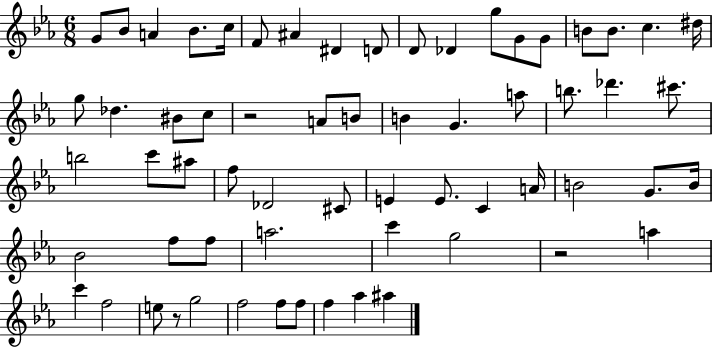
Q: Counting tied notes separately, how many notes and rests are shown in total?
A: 63